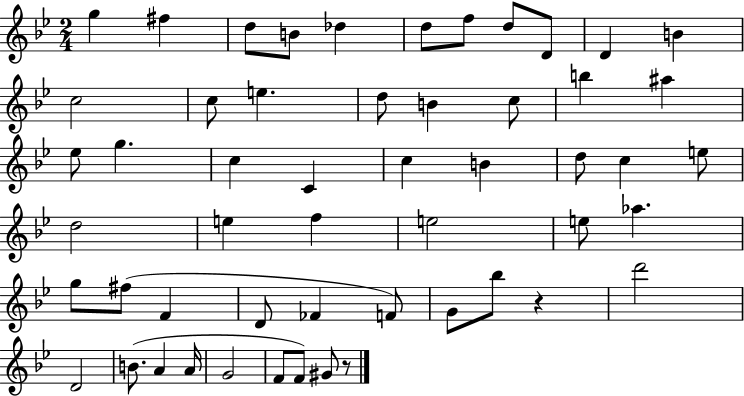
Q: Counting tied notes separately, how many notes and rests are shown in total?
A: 53